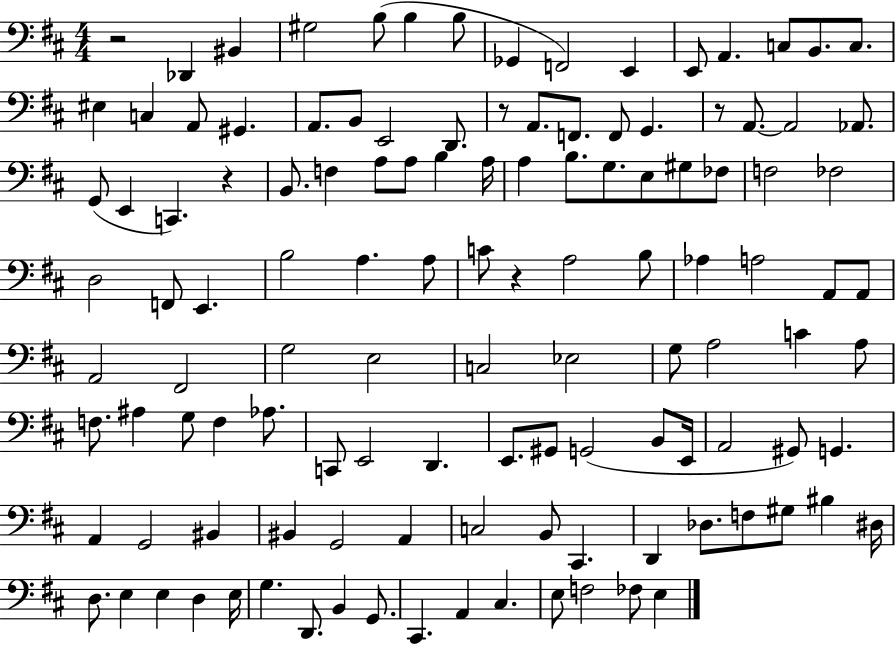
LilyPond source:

{
  \clef bass
  \numericTimeSignature
  \time 4/4
  \key d \major
  r2 des,4 bis,4 | gis2 b8( b4 b8 | ges,4 f,2) e,4 | e,8 a,4. c8 b,8. c8. | \break eis4 c4 a,8 gis,4. | a,8. b,8 e,2 d,8. | r8 a,8. f,8. f,8 g,4. | r8 a,8.~ a,2 aes,8. | \break g,8( e,4 c,4.) r4 | b,8. f4 a8 a8 b4 a16 | a4 b8. g8. e8 gis8 fes8 | f2 fes2 | \break d2 f,8 e,4. | b2 a4. a8 | c'8 r4 a2 b8 | aes4 a2 a,8 a,8 | \break a,2 fis,2 | g2 e2 | c2 ees2 | g8 a2 c'4 a8 | \break f8. ais4 g8 f4 aes8. | c,8 e,2 d,4. | e,8. gis,8 g,2( b,8 e,16 | a,2 gis,8) g,4. | \break a,4 g,2 bis,4 | bis,4 g,2 a,4 | c2 b,8 cis,4. | d,4 des8. f8 gis8 bis4 dis16 | \break d8. e4 e4 d4 e16 | g4. d,8. b,4 g,8. | cis,4. a,4 cis4. | e8 f2 fes8 e4 | \break \bar "|."
}